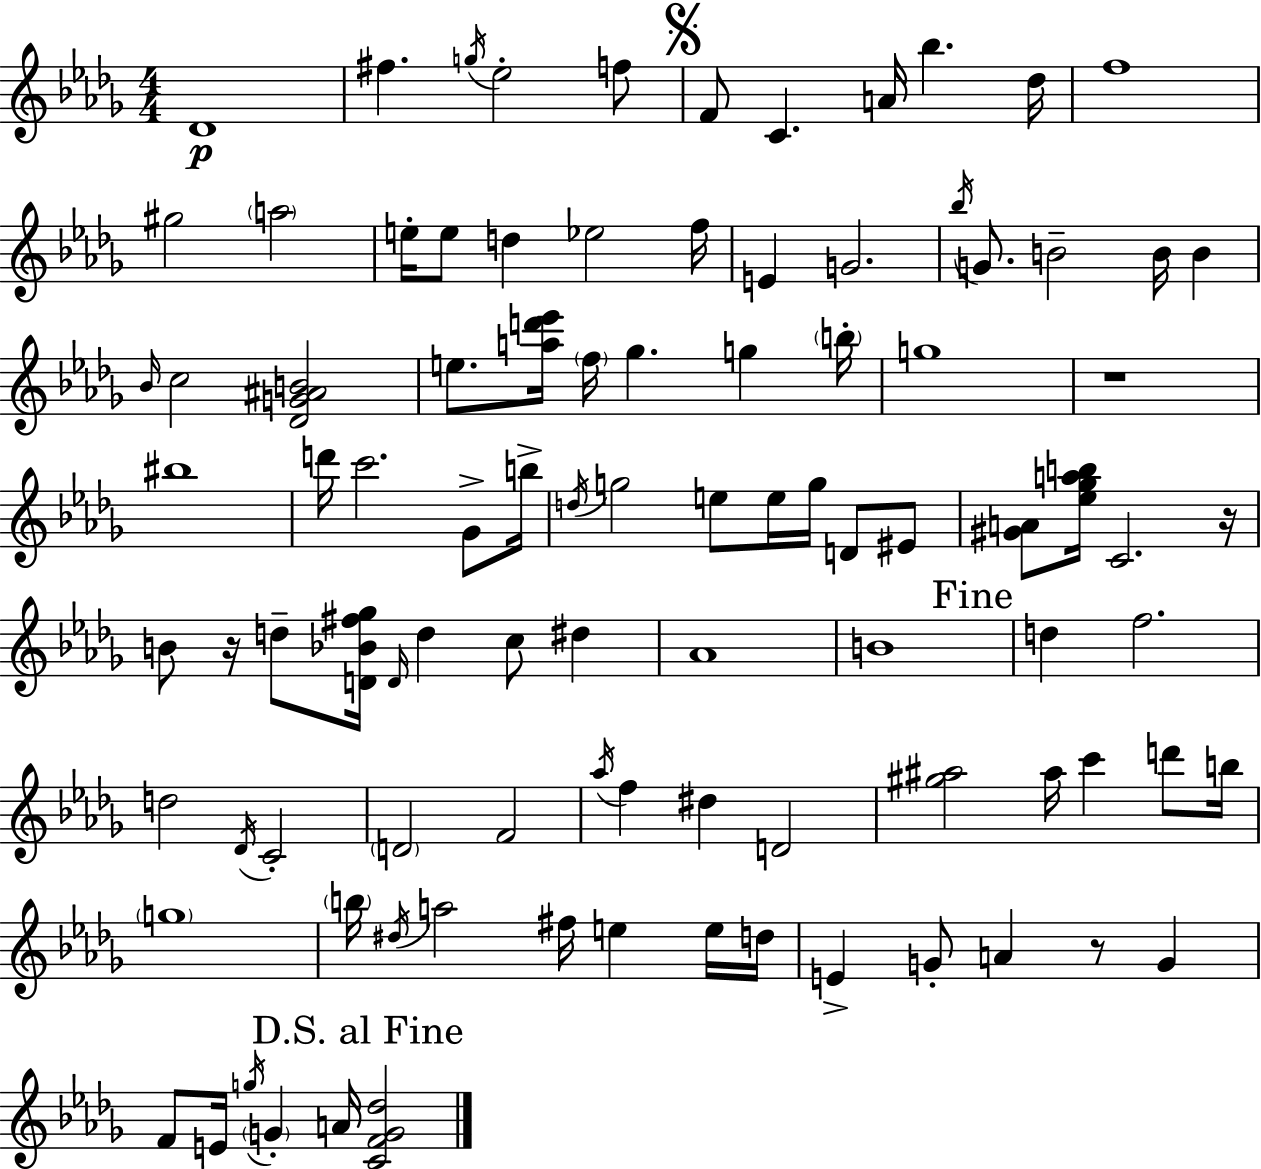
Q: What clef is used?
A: treble